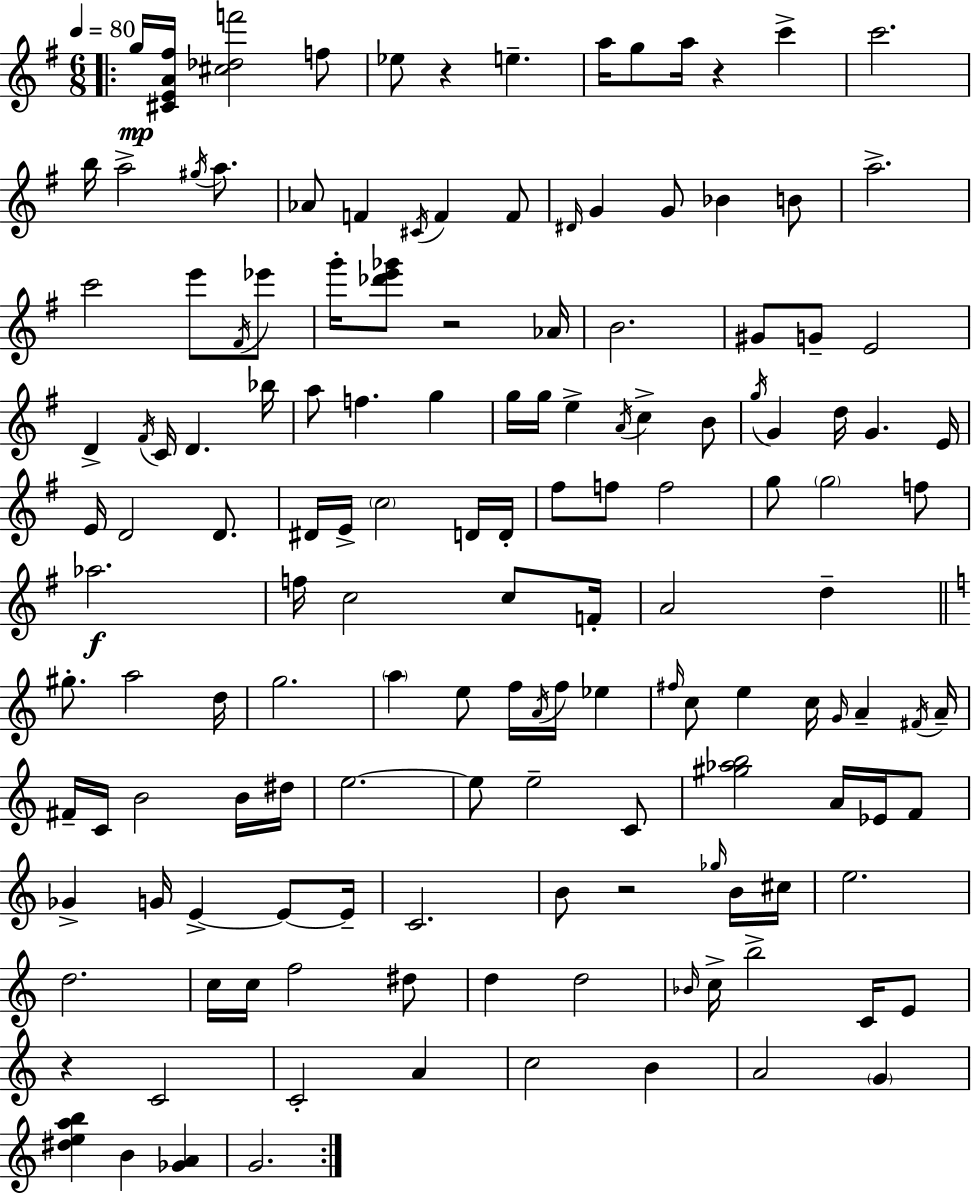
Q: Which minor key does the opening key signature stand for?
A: E minor